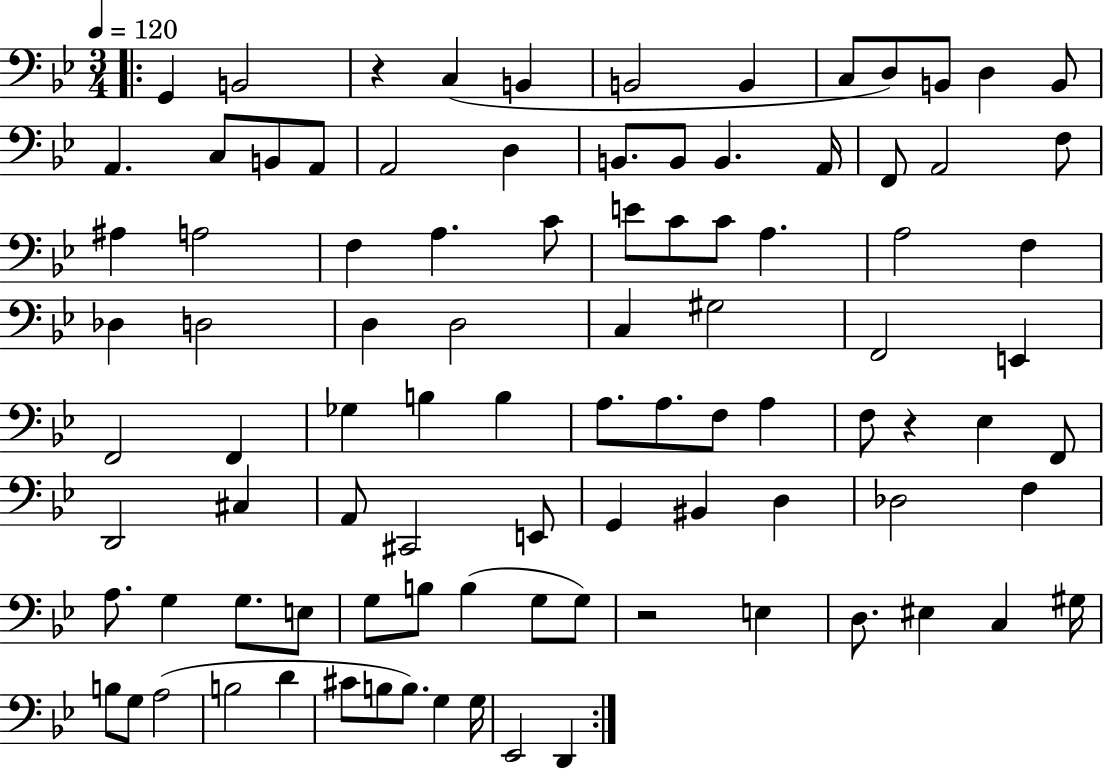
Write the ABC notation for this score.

X:1
T:
M:3/4
L:1/8
Q:1/4=120
K:Bb clef=bass
|: G,,2 =B,,4 | z2 (C,2 =B,,2 | =B,,4 =B,,2 | C, D,) =B,, D,2 =B,, |
A,,3 C, =B,, A,, | A,,4 D,2 | =B,,3/2 =B,, =B,,3 A,,/2 | F,, A,,4 F, |
^A,2 =A,4 | F,2 A,3 C | =E C C A,3 | A,4 F,2 |
_D,2 =D,4 | D,2 D,4 | C,2 ^G,4 | F,,4 =E,,2 |
F,,4 F,,2 | _G,2 =B,2 =B,2 | A,3/2 A,3/2 F, A,2 | F, z2 E,2 F,, |
D,,4 ^C,2 | A,, ^C,,4 =E,, | G,,2 ^B,,2 D,2 | _D,4 F,2 |
A,3/2 G,2 G,3/2 =E, | G, =B, (=B,2 G, G,) | z4 =E,2 | D,3/2 ^E,2 C,2 ^G,/2 |
=B, G, (A,4 | =B,4 D2 | ^C =B, =B,3/2) G,2 G,/2 | E,,4 D,,2 :|